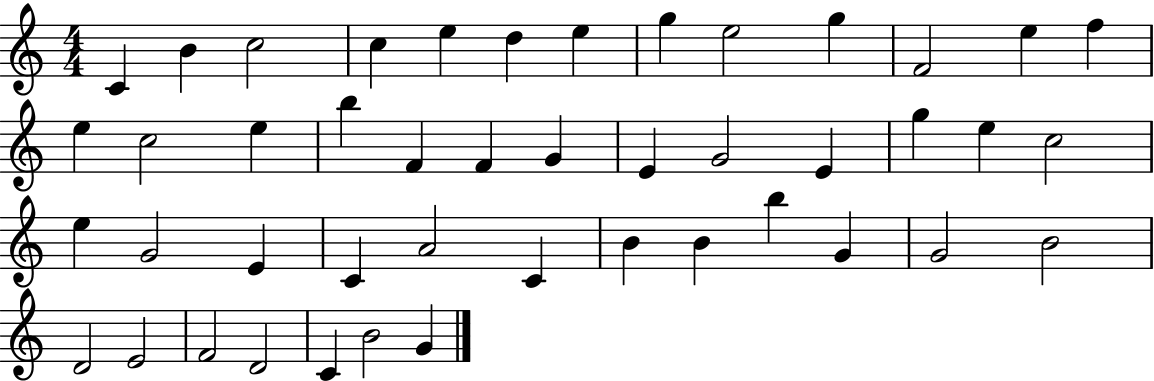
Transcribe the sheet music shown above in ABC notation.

X:1
T:
M:4/4
L:1/8
K:C
C2 B2 c4 | c2 e2 d2 e2 | g2 e4 g2 | F4 e2 f2 |
e2 c4 e2 | b2 F2 F2 G2 | E2 G4 E2 | g2 e2 c4 |
e2 G4 E2 | C2 A4 C2 | B2 B2 b2 G2 | G4 B4 |
D4 E4 | F4 D4 | C2 B4 G2 |]